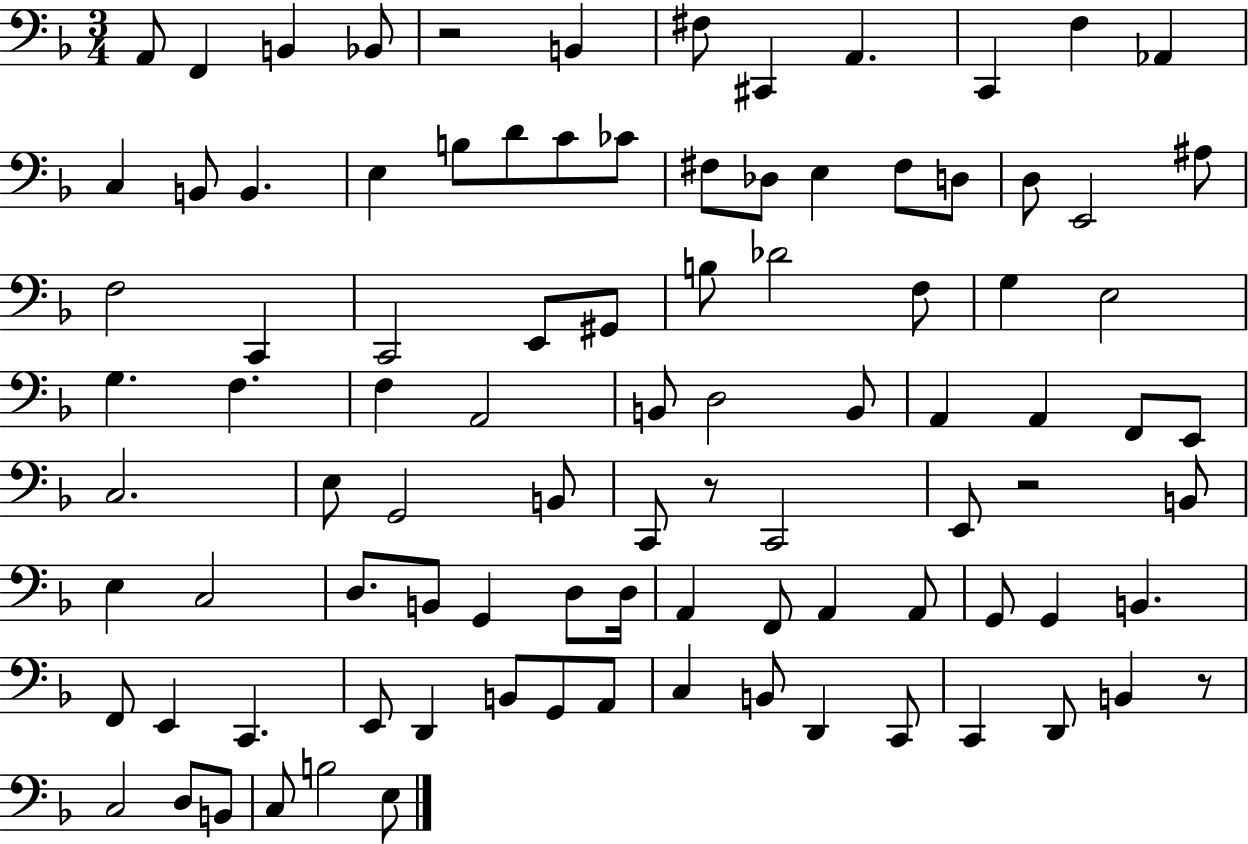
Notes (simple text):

A2/e F2/q B2/q Bb2/e R/h B2/q F#3/e C#2/q A2/q. C2/q F3/q Ab2/q C3/q B2/e B2/q. E3/q B3/e D4/e C4/e Cb4/e F#3/e Db3/e E3/q F#3/e D3/e D3/e E2/h A#3/e F3/h C2/q C2/h E2/e G#2/e B3/e Db4/h F3/e G3/q E3/h G3/q. F3/q. F3/q A2/h B2/e D3/h B2/e A2/q A2/q F2/e E2/e C3/h. E3/e G2/h B2/e C2/e R/e C2/h E2/e R/h B2/e E3/q C3/h D3/e. B2/e G2/q D3/e D3/s A2/q F2/e A2/q A2/e G2/e G2/q B2/q. F2/e E2/q C2/q. E2/e D2/q B2/e G2/e A2/e C3/q B2/e D2/q C2/e C2/q D2/e B2/q R/e C3/h D3/e B2/e C3/e B3/h E3/e